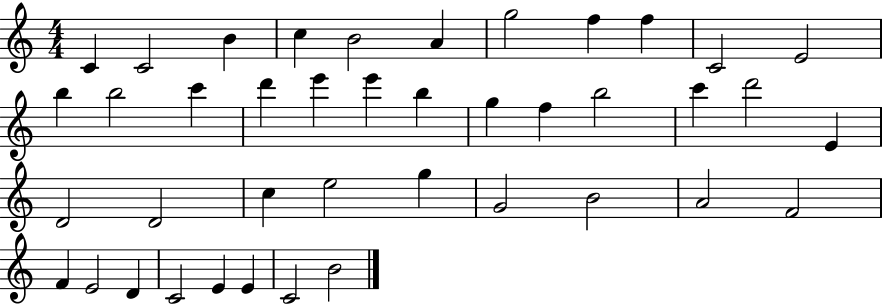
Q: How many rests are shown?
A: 0